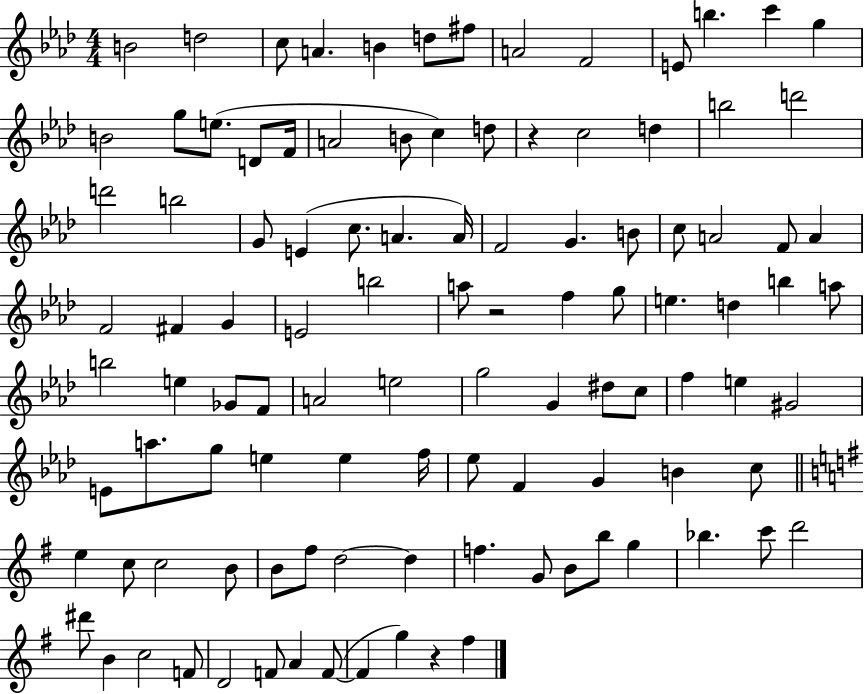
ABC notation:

X:1
T:
M:4/4
L:1/8
K:Ab
=B4 =d4 | c =A3 =B2 =d ^f | =A4 F4 | =E =b3 c'2 g2 |
=B4 g (=e3/2 =D F/2 | =A4 =B c2) =d | z2 c4 =d2 | =b4 =d'4 |
=d'4 =b4 | G (=E2 c3/2 =A3 =A/2) | F4 G3 =B | c =A4 F =A2 |
F4 ^F2 G2 | =E4 =b4 | =a z4 f2 g | =e3 =d2 =b2 =a |
=b4 =e2 _G F | =A4 =e4 | g4 G2 ^d c | f2 =e2 ^G4 |
=E =a3/2 g =e2 =e2 f/2 | e F2 G2 =B2 c ||
K:G
e2 c c4 B | B f d4- d2 | =f3 G B b g2 | _b3 c' d'4 |
^d' B2 c4 =F | D4 =F A2 (=F- | =F2 g2) z2 ^f2 |]